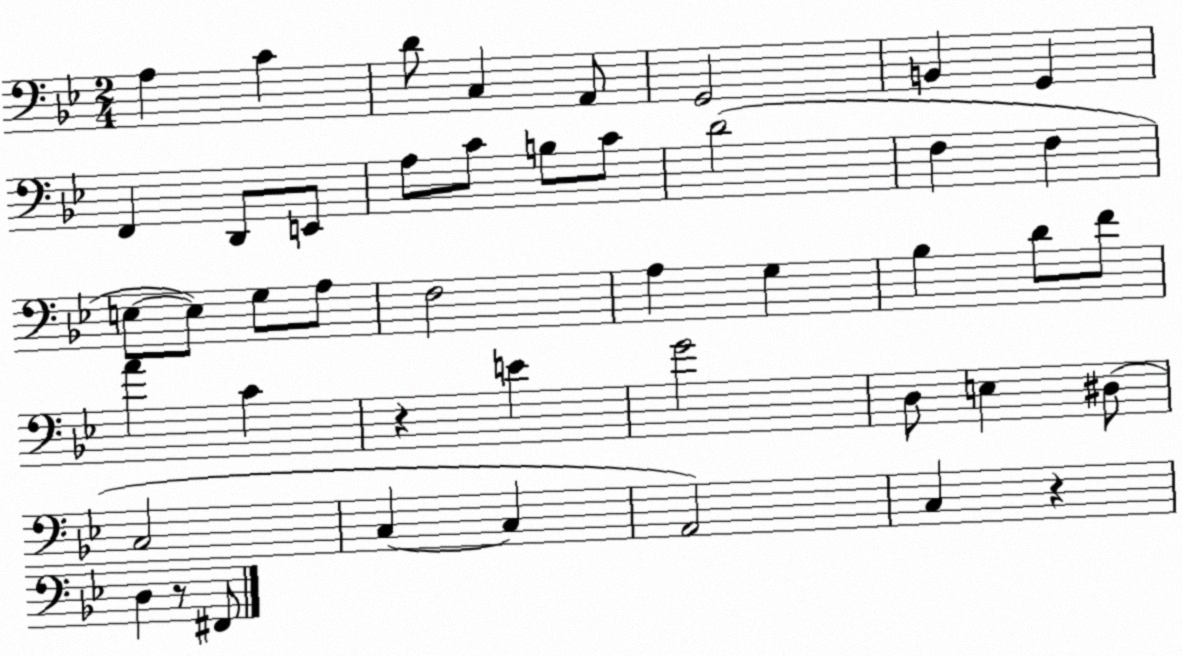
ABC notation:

X:1
T:
M:2/4
L:1/8
K:Bb clef=bass
A,2 C2 | D C,2 A,, | G,,4 | =B,,2 G,,2 |
F,,2 D,, =E,, | A, C =B, C | (D4 | F,2 F,2 |
=E,- =E,) G, A, | F,4 | A,2 G,2 | B,2 D F |
A2 C2 | z2 =E2 | G4 | D, =E,2 (^D, |
C,4 | C,2- C,2 | A,,4) | C,2 z2 |
D,2 z ^F,, |]